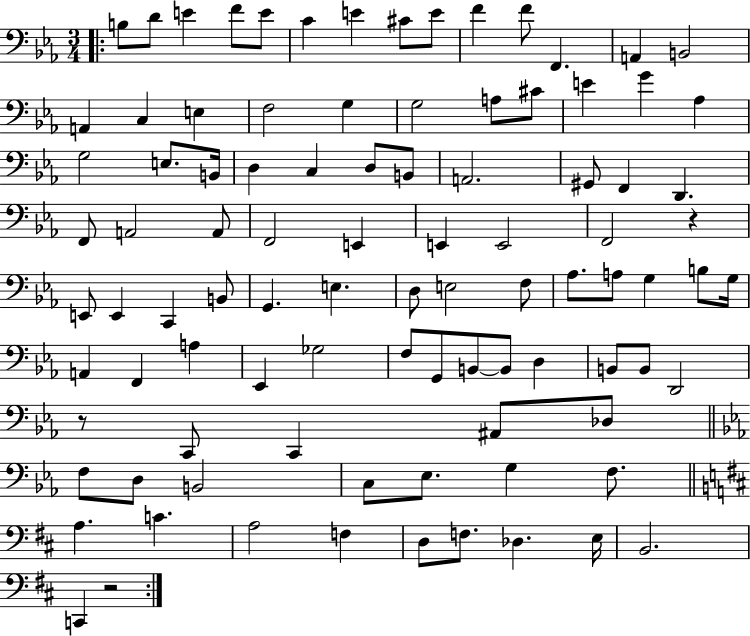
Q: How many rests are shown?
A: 3